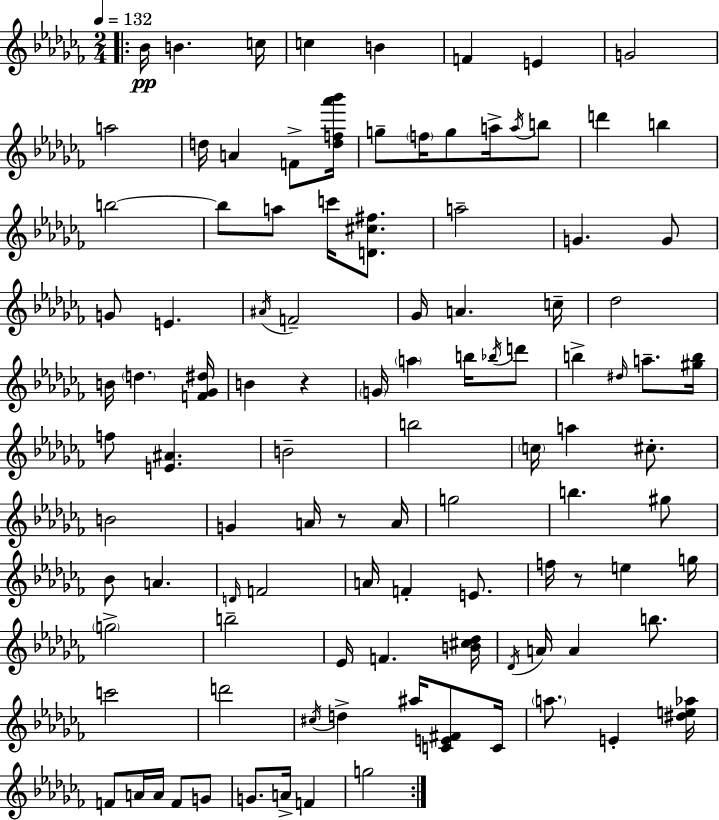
{
  \clef treble
  \numericTimeSignature
  \time 2/4
  \key aes \minor
  \tempo 4 = 132
  \repeat volta 2 { \bar ".|:" bes'16\pp b'4. c''16 | c''4 b'4 | f'4 e'4 | g'2 | \break a''2 | d''16 a'4 f'8-> <d'' f'' aes''' bes'''>16 | g''8-- \parenthesize f''16 g''8 a''16-> \acciaccatura { a''16 } b''8 | d'''4 b''4 | \break b''2~ | b''8 a''8 c'''16 <d' cis'' fis''>8. | a''2-- | g'4. g'8 | \break g'8 e'4. | \acciaccatura { ais'16 } f'2-- | ges'16 a'4. c''16-- | des''2 | \break b'16 \parenthesize d''4. <f' ges' dis''>16 | b'4 r4 | \parenthesize g'16 \parenthesize a''4 b''16 \acciaccatura { bes''16 } d'''8 | b''4-> \grace { dis''16 } a''8.-- <gis'' b''>16 | \break f''8 <e' ais'>4. | b'2-- | b''2 | \parenthesize c''16 a''4 cis''8.-. | \break b'2 | g'4 a'16 r8 a'16 | g''2 | b''4. gis''8 | \break bes'8 a'4. | \grace { d'16 } f'2 | a'16 f'4-. e'8. | f''16 r8 e''4 g''16 | \break \parenthesize g''2-> | b''2-- | ees'16 f'4. <b' cis'' des''>16 | \acciaccatura { des'16 } a'16 a'4 b''8. | \break c'''2 | d'''2 | \acciaccatura { cis''16 } d''4-> ais''16 <c' e' fis'>8 c'16 | \parenthesize a''8. e'4-. <dis'' e'' aes''>16 | \break f'8 a'16 a'16 f'8 g'8 | g'8. a'16-> f'4 | g''2 | }
}